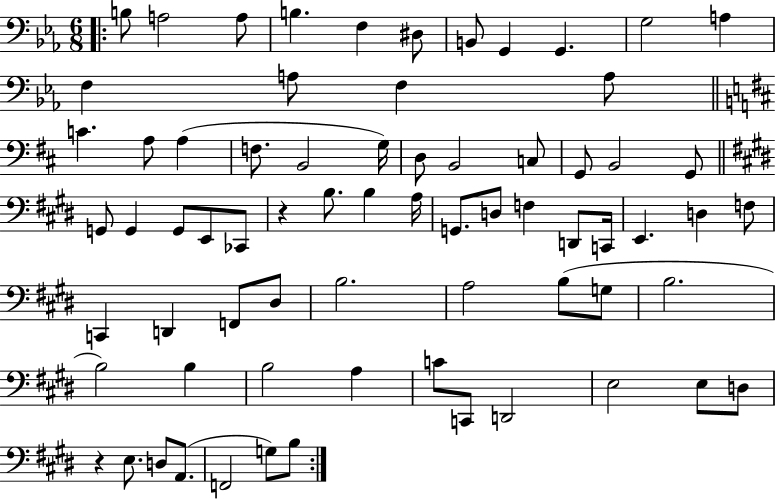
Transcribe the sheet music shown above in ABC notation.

X:1
T:
M:6/8
L:1/8
K:Eb clef=bass
|: =B, =A,4 =A, | =B,3 F,2 ^D, | =B,, G,,2 G,,3 | G,4 =A,2 |
F,2 =A, F,2 =A, ||
K:Bm clef=bass
=C3 A, (A,2 | =F,3/2 B,,4 G,/2) | D, B,,4 =C, | G,, B,,4 G,, ||
K:E clef=bass
=G,, =G,,2 =G,, E,, _C,, | z2 B,3/2 B,2 A,/2 | =G,,3/2 =D, =F,2 =D,, =C,,/2 | E,,3 =D,2 =F, |
=C,,2 =D,,2 =F,, ^D, | B,6 | A,4 (B, =G, | B,6 |
B,4) B,2 | B,4 A,2 | =C =C,, =D,,4 | E,4 E, =D, |
z2 E,3/2 =D, (A,,3/2 | =F,,4 =G,) B, :|